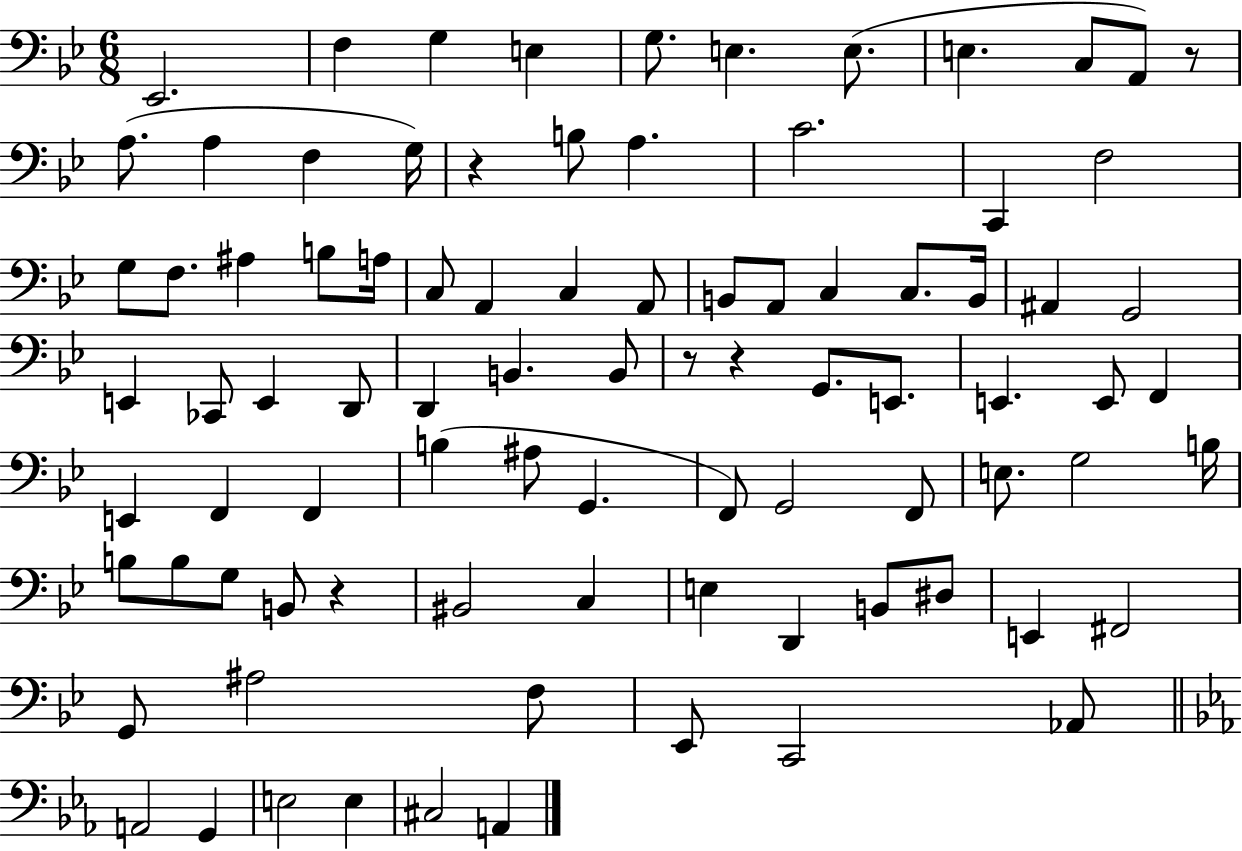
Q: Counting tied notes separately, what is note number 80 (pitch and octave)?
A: E3